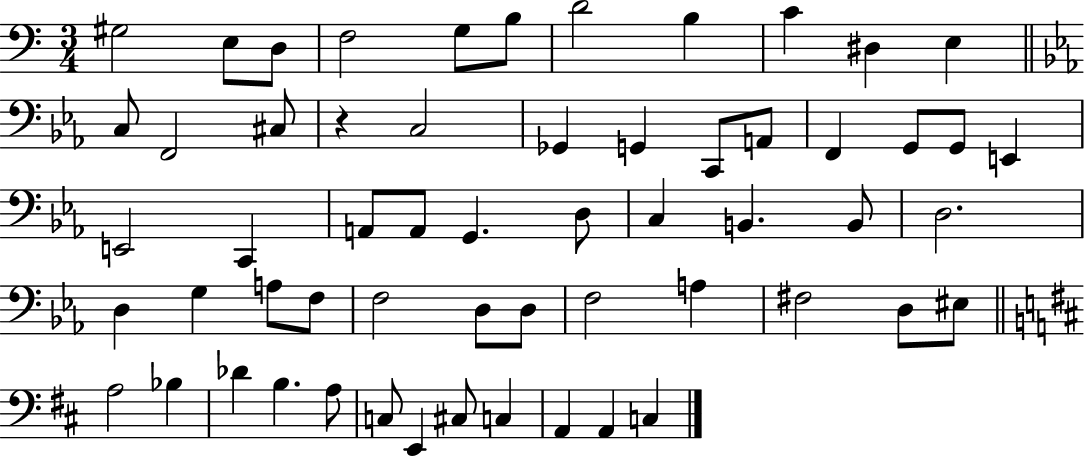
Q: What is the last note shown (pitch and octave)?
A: C3